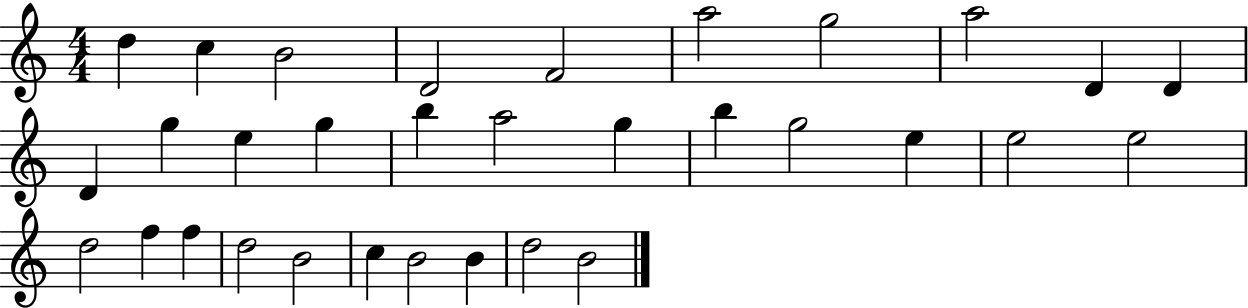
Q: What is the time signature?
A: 4/4